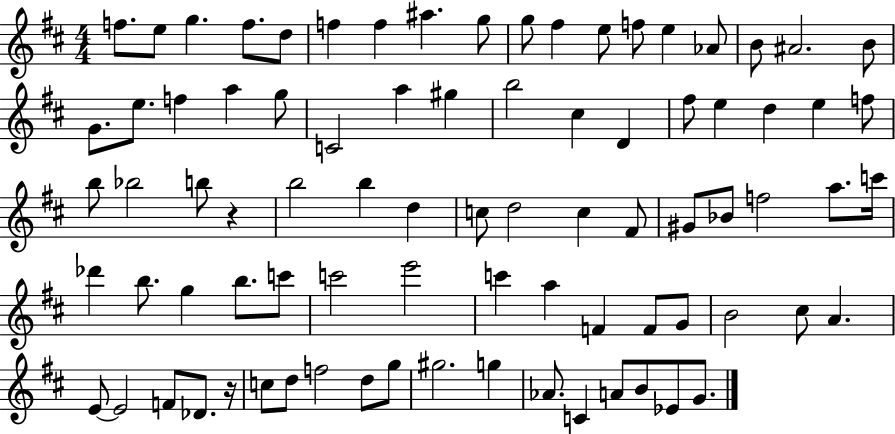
X:1
T:
M:4/4
L:1/8
K:D
=f3/2 e g3 =f3/2 d | =f2 =f2 ^a3 g | g f2 e =f e2 _A | B ^A6 B |
G3/2 e3/2 =f2 a2 g | =C4 a2 ^g2 | b4 c2 D2 | f e2 d2 e2 =f |
b _b4 =b z2 | b4 b2 d2 | =c d4 =c2 F | ^G _B =f4 a3/2 =c'/2 |
_d'2 b3/2 g2 b3/2 =c' | =c'4 e'4 | =c'2 a2 =F2 =F G | B4 c A3 |
E- E4 =F _D3/2 z/2 | =c d =f4 d g | ^g6 =g2 | _A3/2 =C2 =A B _E G3/2 |]